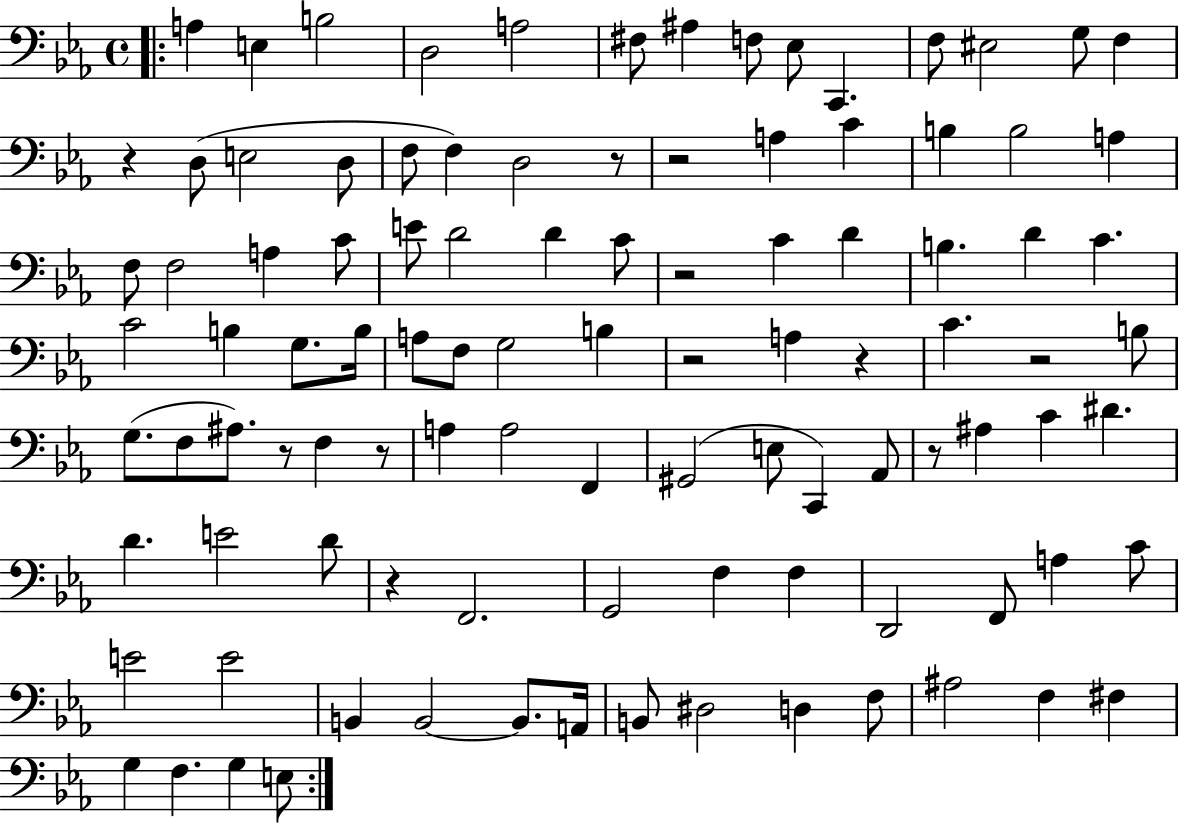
A3/q E3/q B3/h D3/h A3/h F#3/e A#3/q F3/e Eb3/e C2/q. F3/e E#3/h G3/e F3/q R/q D3/e E3/h D3/e F3/e F3/q D3/h R/e R/h A3/q C4/q B3/q B3/h A3/q F3/e F3/h A3/q C4/e E4/e D4/h D4/q C4/e R/h C4/q D4/q B3/q. D4/q C4/q. C4/h B3/q G3/e. B3/s A3/e F3/e G3/h B3/q R/h A3/q R/q C4/q. R/h B3/e G3/e. F3/e A#3/e. R/e F3/q R/e A3/q A3/h F2/q G#2/h E3/e C2/q Ab2/e R/e A#3/q C4/q D#4/q. D4/q. E4/h D4/e R/q F2/h. G2/h F3/q F3/q D2/h F2/e A3/q C4/e E4/h E4/h B2/q B2/h B2/e. A2/s B2/e D#3/h D3/q F3/e A#3/h F3/q F#3/q G3/q F3/q. G3/q E3/e